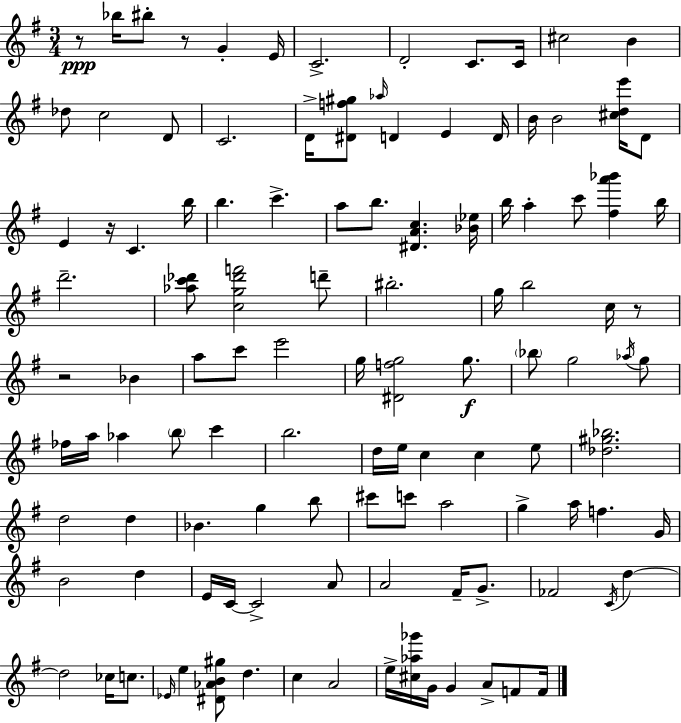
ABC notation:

X:1
T:
M:3/4
L:1/8
K:G
!ppp!z _b/2 .^b z .G2 E/2 | !accent!C6 | .D4 C3/2 C/2 | ^c4 B2 |
_d c4 =D | C6 | !accent!D/2 [^D=f^g] {_a/2} =D2 E2 =D/2 | B/2 B4 [^cde']/2 D |
E2 z/2 C3 b/2 | b3 !accent!c'3 | a b3/2 [^DAc]3 [_B_e]/2 | b/2 .a2 c' [fa'_b']2 =b/2 |
!tenuto!d'6 | [_ac'_d'] [cg_d'=f']4 !tenuto!=d' | .^b6 | g/2 b4 c/2 z |
z4 _B2 | a c' e'4 | g/2 [^D=fg]4 !f!g3/2 | _b g4 {/_a/2} g |
_f/2 a/2 _a2 b c'2 | b6 | d/2 e/2 c2 c2 e | [_d^g_b]6 |
d4 d2 | _B3 g2 =b | ^c' =c' a4 | !accent!g2 a/2 =f3 G/2 |
B4 d2 | E/2 C/2- !accent!C4 A | A4 !tenuto!F/2 !accent!G3/2 | _F4 {/C/2} d2- |
d4 _c/2 =c3/2 | {_E/2} =e2 [^D_AB^g] =d3 | c2 A4 | !accent!e/2 [^c_a_g']/2 =G/2 =G2 !accent!=A =F =F/2 |]